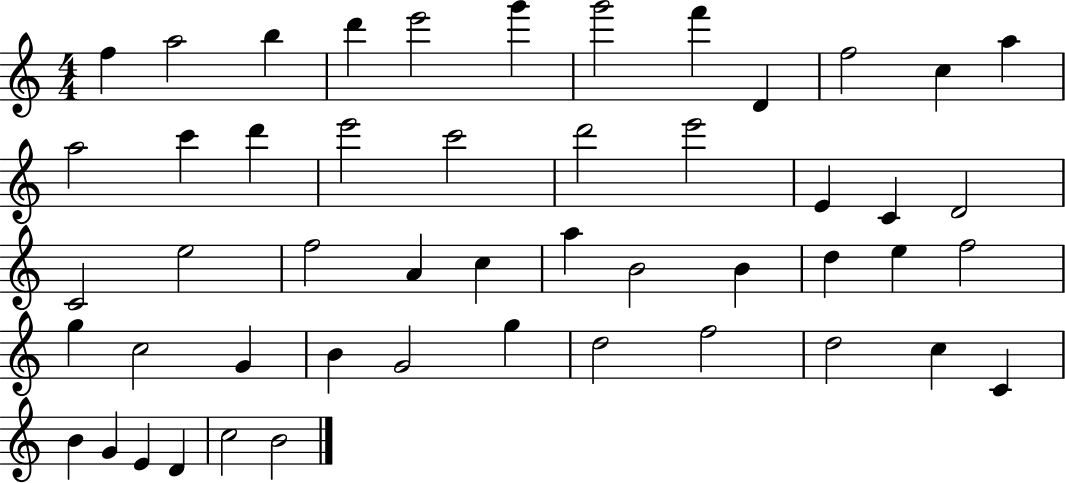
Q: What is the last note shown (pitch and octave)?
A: B4